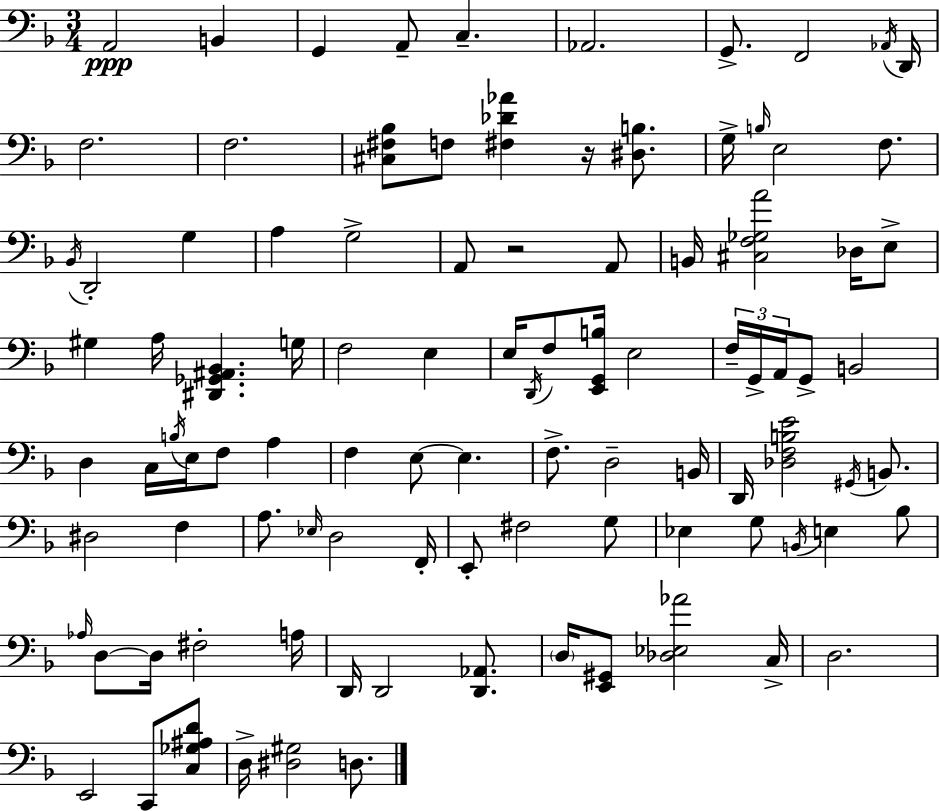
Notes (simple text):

A2/h B2/q G2/q A2/e C3/q. Ab2/h. G2/e. F2/h {Ab2/s} D2/s F3/h. F3/h. [C#3,F#3,Bb3]/e F3/e [F#3,Db4,Ab4]/q R/s [D#3,B3]/e. G3/s {B3/s} E3/h F3/e. {Bb2/s} D2/h G3/q A3/q G3/h A2/e R/h A2/e B2/s [C#3,F3,Gb3,A4]/h Db3/s E3/e G#3/q A3/s [D#2,Gb2,A#2,Bb2]/q. G3/s F3/h E3/q E3/s {D2/s} F3/e [E2,G2,B3]/s E3/h 3(F3/s G2/s A2/s) G2/e B2/h D3/q C3/s {B3/s} E3/s F3/e A3/q F3/q E3/e E3/q. F3/e. D3/h B2/s D2/s [Db3,F3,B3,E4]/h {G#2/s} B2/e. D#3/h F3/q A3/e. {Eb3/s} D3/h F2/s E2/e F#3/h G3/e Eb3/q G3/e {B2/s} E3/q Bb3/e {Ab3/s} D3/e D3/s F#3/h A3/s D2/s D2/h [D2,Ab2]/e. D3/s [E2,G#2]/e [Db3,Eb3,Ab4]/h C3/s D3/h. E2/h C2/e [C3,Gb3,A#3,D4]/e D3/s [D#3,G#3]/h D3/e.